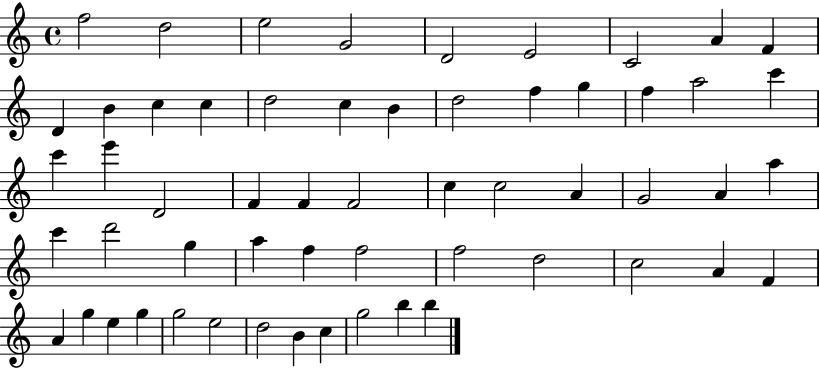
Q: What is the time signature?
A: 4/4